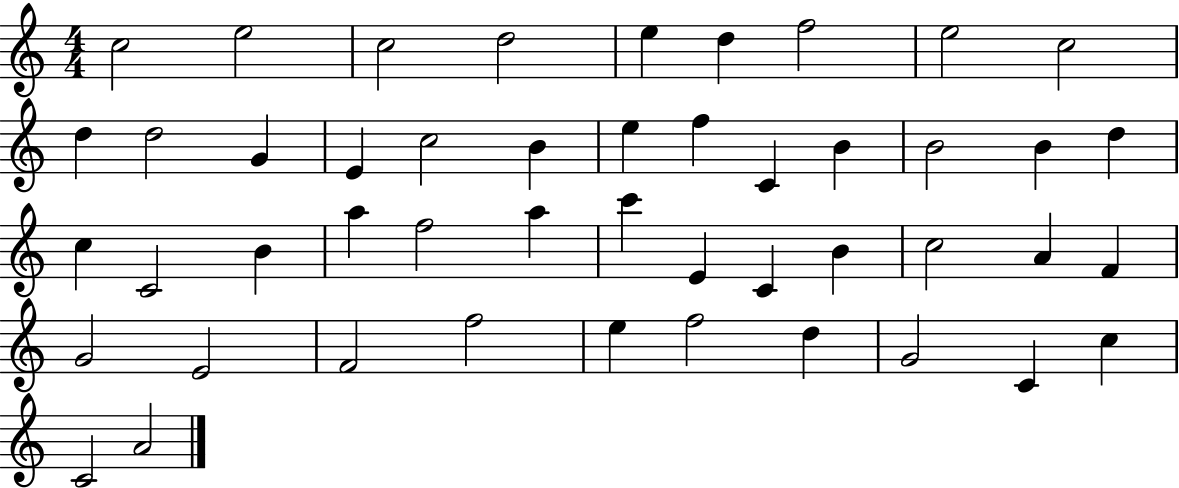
{
  \clef treble
  \numericTimeSignature
  \time 4/4
  \key c \major
  c''2 e''2 | c''2 d''2 | e''4 d''4 f''2 | e''2 c''2 | \break d''4 d''2 g'4 | e'4 c''2 b'4 | e''4 f''4 c'4 b'4 | b'2 b'4 d''4 | \break c''4 c'2 b'4 | a''4 f''2 a''4 | c'''4 e'4 c'4 b'4 | c''2 a'4 f'4 | \break g'2 e'2 | f'2 f''2 | e''4 f''2 d''4 | g'2 c'4 c''4 | \break c'2 a'2 | \bar "|."
}